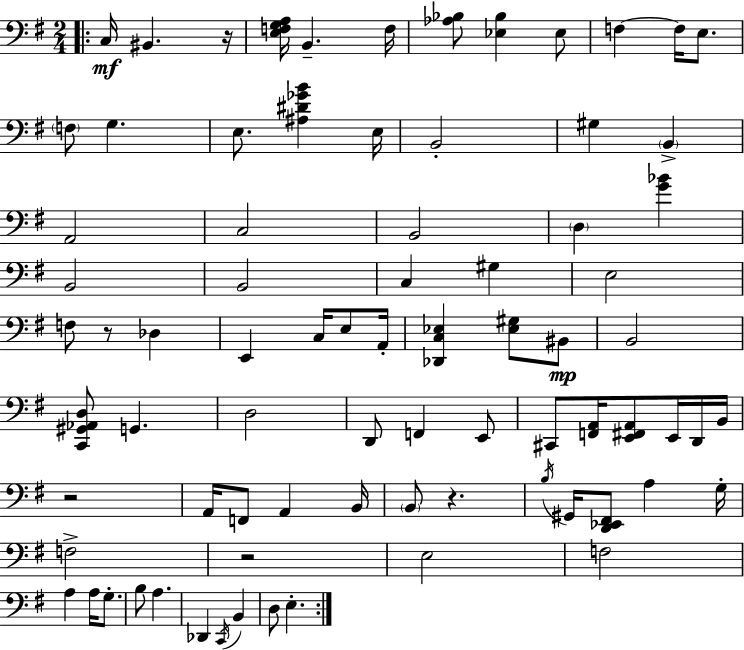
{
  \clef bass
  \numericTimeSignature
  \time 2/4
  \key g \major
  \repeat volta 2 { \bar ".|:" c16\mf bis,4. r16 | <e f g a>16 b,4.-- f16 | <aes bes>8 <ees bes>4 ees8 | f4~ f16 e8. | \break \parenthesize f8 g4. | e8. <ais dis' ges' b'>4 e16 | b,2-. | gis4 \parenthesize b,4-> | \break a,2 | c2 | b,2 | \parenthesize d4 <g' bes'>4 | \break b,2 | b,2 | c4 gis4 | e2 | \break f8 r8 des4 | e,4 c16 e8 a,16-. | <des, c ees>4 <ees gis>8 bis,8\mp | b,2 | \break <c, gis, aes, d>8 g,4. | d2 | d,8 f,4 e,8 | cis,8 <f, a,>16 <e, fis, a,>8 e,16 d,16 b,16 | \break r2 | a,16 f,8 a,4 b,16 | \parenthesize b,8 r4. | \acciaccatura { b16 } gis,16 <d, ees, fis,>8 a4 g16-. | \break f2-> | r2 | e2 | f2 | \break a4 a16 g8.-. | b8 a4. | des,4 \acciaccatura { c,16 } b,4 | d8 e4.-. | \break }
}